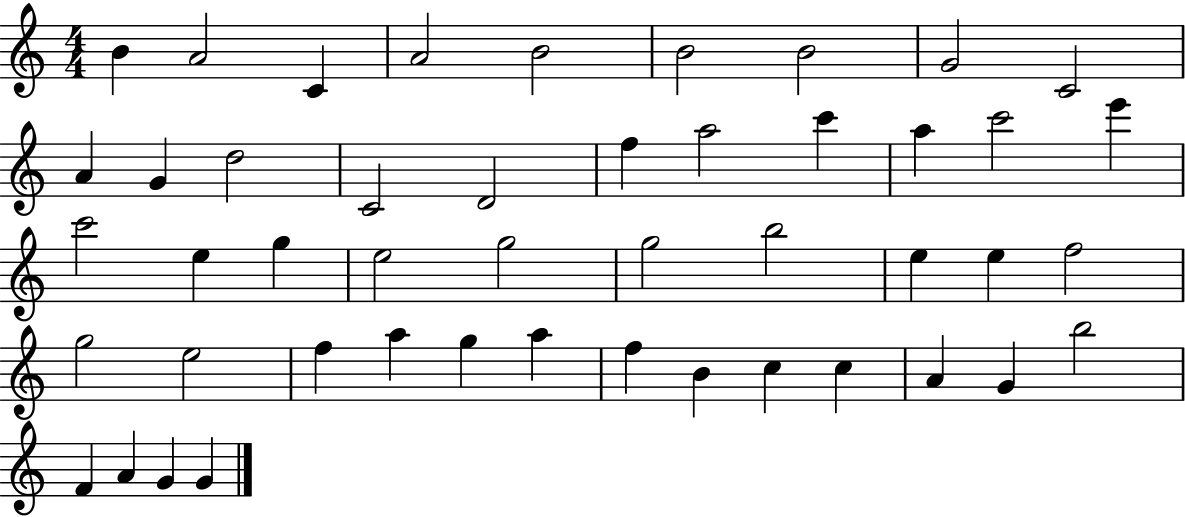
B4/q A4/h C4/q A4/h B4/h B4/h B4/h G4/h C4/h A4/q G4/q D5/h C4/h D4/h F5/q A5/h C6/q A5/q C6/h E6/q C6/h E5/q G5/q E5/h G5/h G5/h B5/h E5/q E5/q F5/h G5/h E5/h F5/q A5/q G5/q A5/q F5/q B4/q C5/q C5/q A4/q G4/q B5/h F4/q A4/q G4/q G4/q